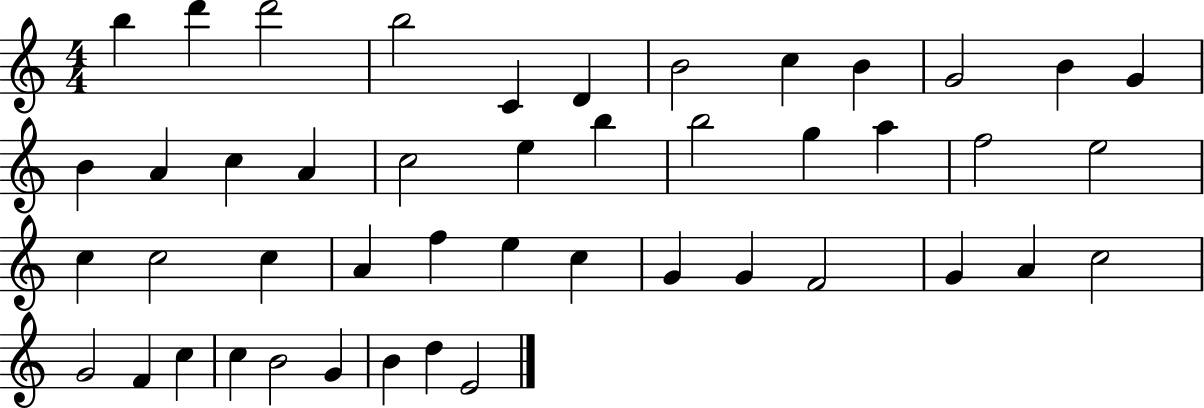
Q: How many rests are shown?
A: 0